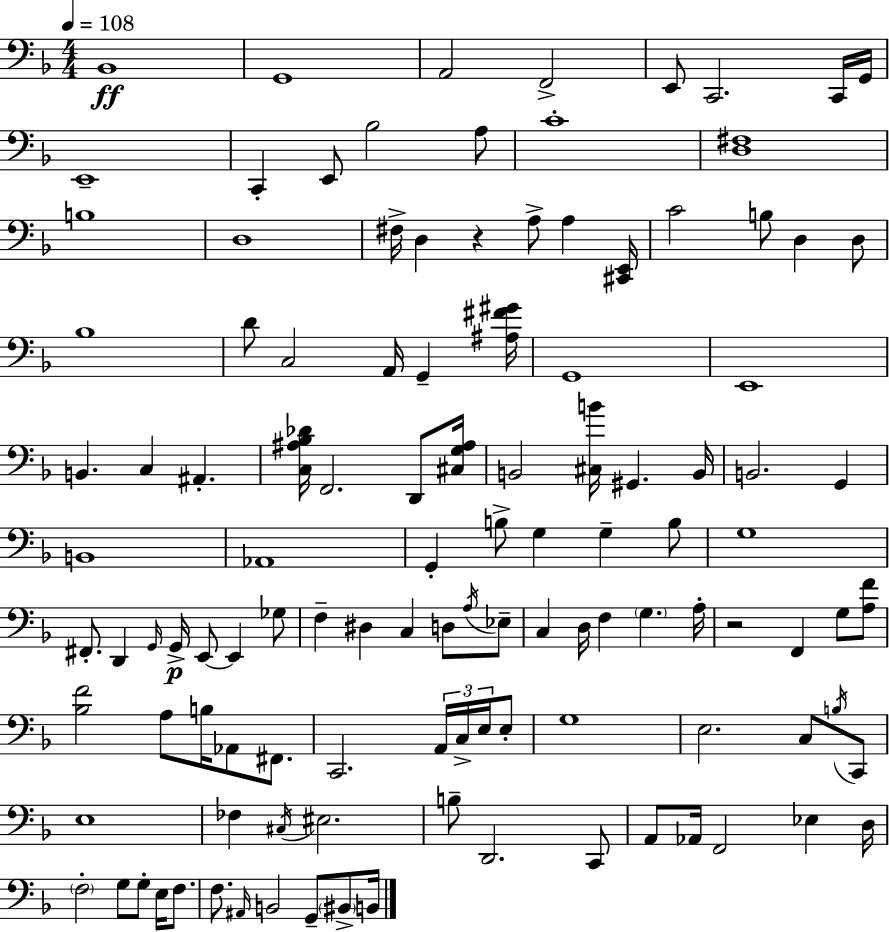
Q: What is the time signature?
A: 4/4